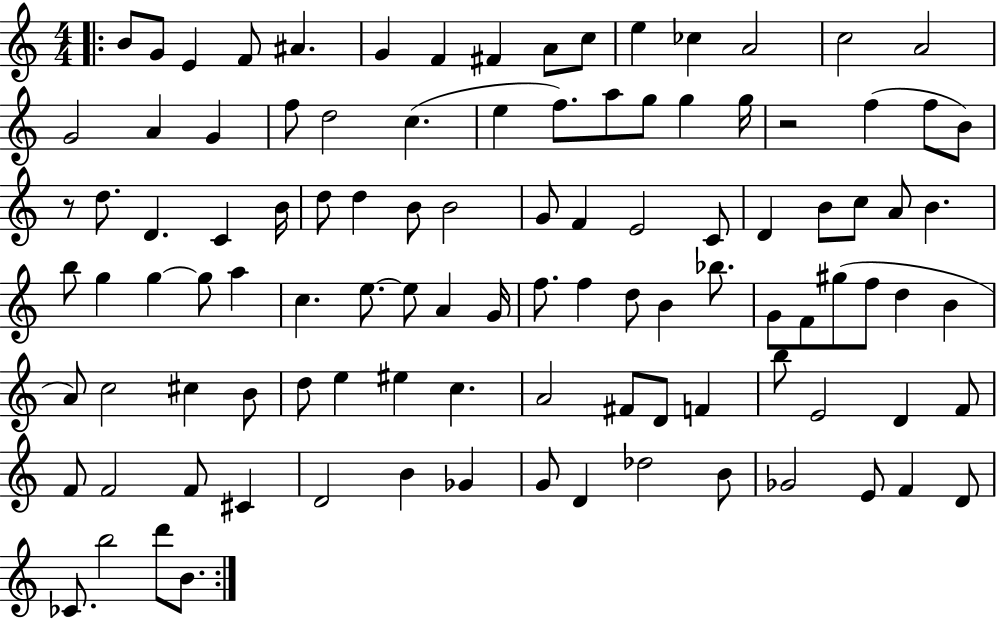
X:1
T:
M:4/4
L:1/8
K:C
|: B G E2 F ^A3 | G2 F2 ^F2 A c | e2 _c2 A4 | c4 A4 |
G4 A2 G2 | f d4 (c3 | e2 f3/2) a g g2 g/2 | z4 (f2 f B) |
z d3/2 D3 C2 B/2 | d d2 B B4 | G F2 E4 C | D2 B c A B3 |
b g2 g2- g a2 | c3 e3/2- e A2 G/2 | f3/2 f2 d B2 _b3/2 | G F (^g f d2 B2 |
A) c4 ^c2 B | d e2 ^e2 c3 | A4 ^F D =F2 | b E4 D2 F |
F F4 F ^C2 | D4 B2 _G2 | G D2 _d4 B | _G4 E F2 D |
_C3/2 b4 d' B3/2 :|